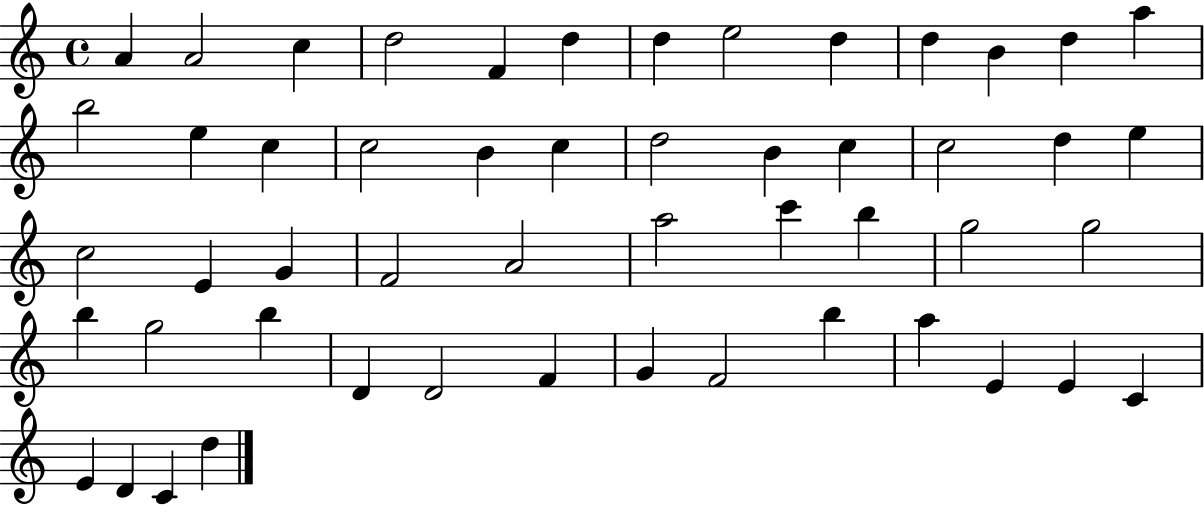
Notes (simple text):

A4/q A4/h C5/q D5/h F4/q D5/q D5/q E5/h D5/q D5/q B4/q D5/q A5/q B5/h E5/q C5/q C5/h B4/q C5/q D5/h B4/q C5/q C5/h D5/q E5/q C5/h E4/q G4/q F4/h A4/h A5/h C6/q B5/q G5/h G5/h B5/q G5/h B5/q D4/q D4/h F4/q G4/q F4/h B5/q A5/q E4/q E4/q C4/q E4/q D4/q C4/q D5/q